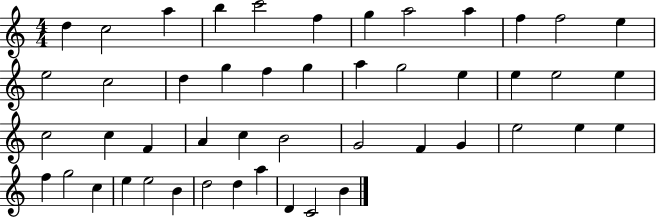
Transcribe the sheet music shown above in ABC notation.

X:1
T:
M:4/4
L:1/8
K:C
d2 c4 a2 | b2 c'4 f2 | g2 a4 a2 | f2 f4 e2 |
e4 c4 | d2 g2 f2 g2 | a2 g4 e2 | e2 e4 e2 |
c4 c2 F2 | A2 c2 B4 | G4 F2 G2 | e4 e2 e2 |
f2 g4 c2 | e2 e4 B2 | d4 d2 a2 | D2 C4 B2 |]